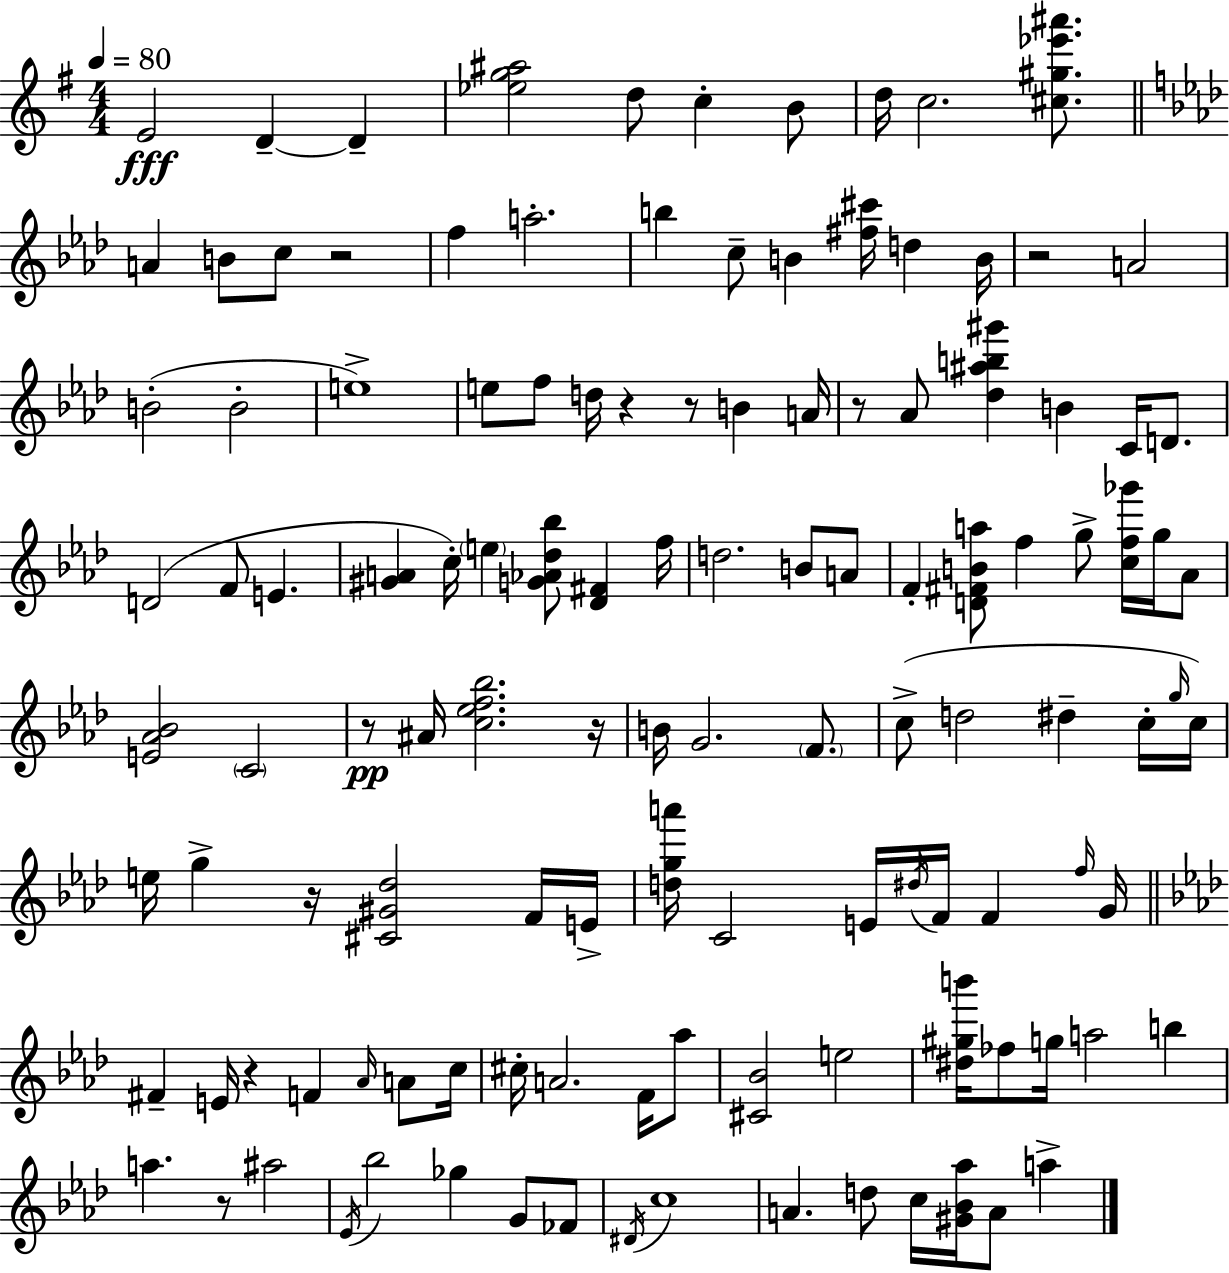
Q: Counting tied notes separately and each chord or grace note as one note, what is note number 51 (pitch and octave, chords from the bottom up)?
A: G5